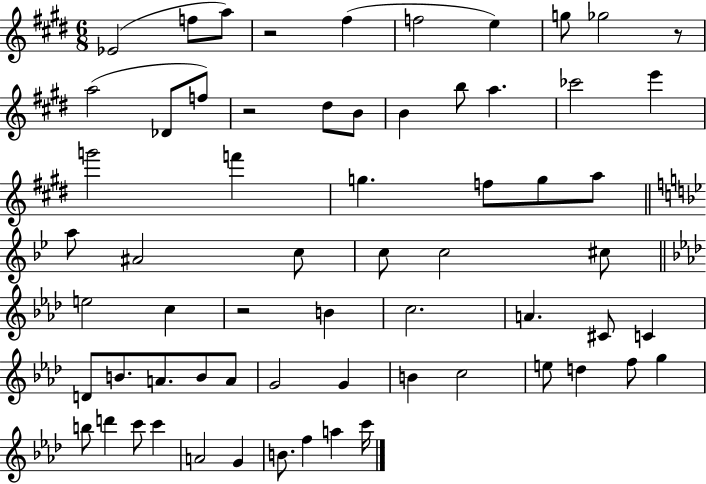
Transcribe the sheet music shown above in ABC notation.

X:1
T:
M:6/8
L:1/8
K:E
(_E4 =f a) | z4 (f2 | =f4 e2) | =g _g4 z |
(a4 _D =f) | z4 d B | B2 b a3 | _c'4 e'2 |
=g'4 =f'2 | =g3 =f =g a ||
K:Gm
a ^A4 c | c c4 ^c ||
K:Ab
=e4 c2 | z4 =B2 | c6 | =A3 ^C =C2 |
=D =B3/2 =A3/2 =B =A | G4 G2 | =B2 c4 | =e =d2 f g2 |
=b =d'2 c' c'2 | =A4 G2 | =B3/2 f2 =a2 c'/2 |]